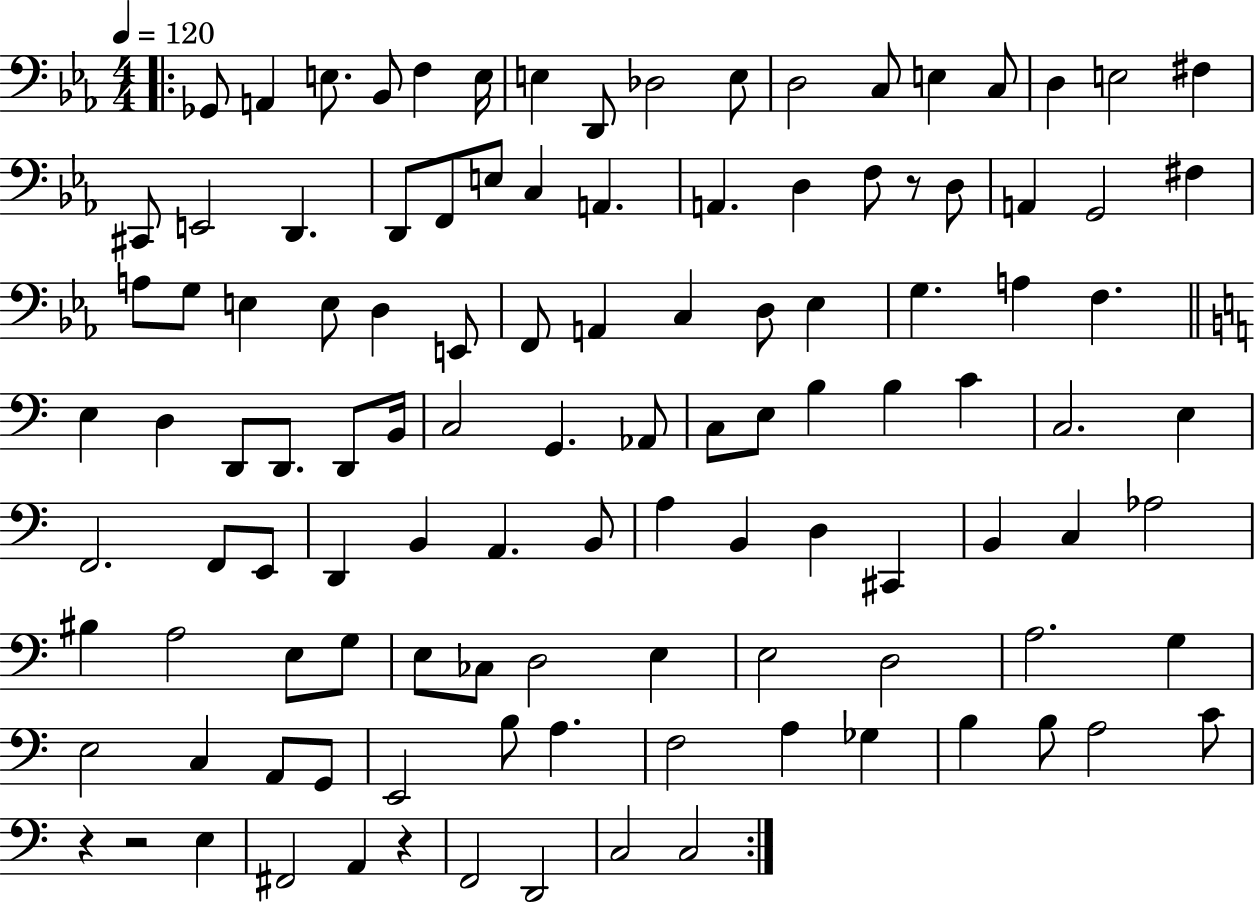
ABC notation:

X:1
T:
M:4/4
L:1/8
Q:1/4=120
K:Eb clef=bass
|: _G,, =A,,2 =E,3/2 B,, F,2 =E,/2 | =E,2 D,, _D,4 =E, | D,4 C, =E,2 C, | D,2 =E,4 ^F,2 |
^C,, =E,,4 D,,3 | D,, F,, =E, C,2 =A,,3 | =A,,3 D,2 F, z D, | =A,,2 G,,4 ^F,2 |
=A, G, =E,2 =E, D,2 =E,, | F,, =A,,2 C,2 D, E,2 | G,3 =A,2 F,3 ||
K:Am clef=bass
E,2 D,2 D,, D,,3/2 D,, B,,/2 | C,4 G,,3 _A,, | C, E, B,2 B,2 C2 | C,6 E,2 |
F,,6 F,, E,, | D,,2 B,,2 A,,3 B,, | A,2 B,,2 D,2 ^C,,2 | B,,2 C,2 _A,4 |
^B,2 A,4 E, G, | E, _C, D,4 E,2 | E,4 D,4 | A,6 G,2 |
E,4 C,2 A,, G,, | E,,4 B, A,3 | F,4 A,2 _G,2 | B,2 B, A,4 C |
z2 z4 E,2 | ^F,,4 A,,2 z2 | F,,4 D,,4 | C,4 C,4 :|